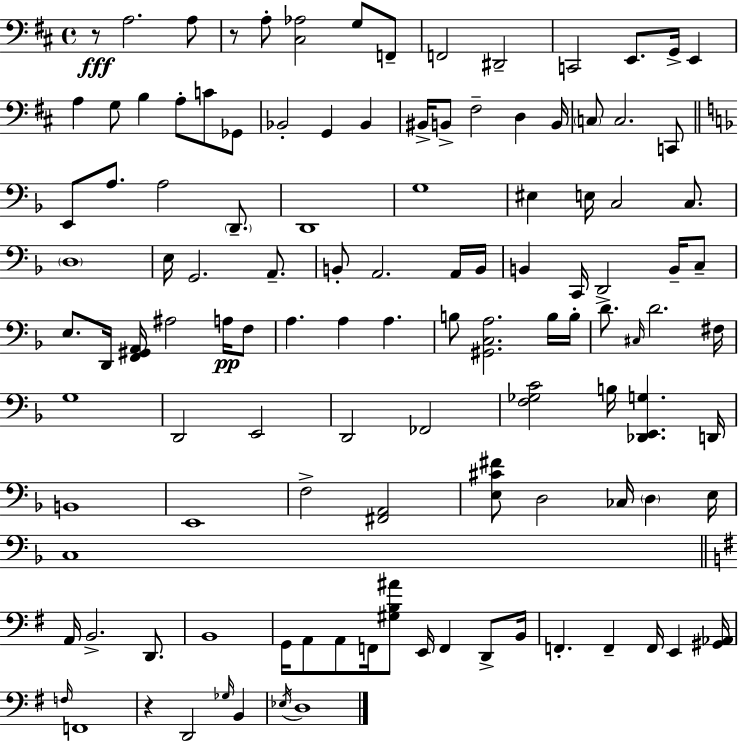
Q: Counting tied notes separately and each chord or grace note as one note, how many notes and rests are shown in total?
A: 116